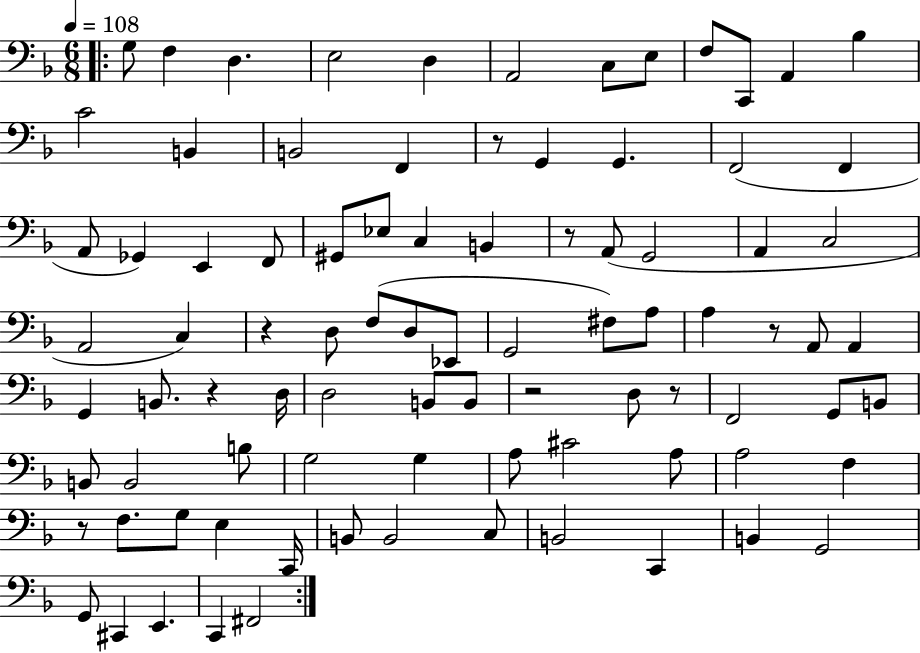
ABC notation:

X:1
T:
M:6/8
L:1/8
Q:1/4=108
K:F clef=bass
|: G, F,2 D,3 | E,4 D,2 | A,,4 C, E, | F, C,, A,,2 B,2 |
C4 =B,,2 | =B,,4 F,,2 | z G,,2 G,,3 | (F,,4 F,,2 |
A,, _G,,2) E,,2 F,, | ^G,, _E, C,2 =B,,2 | z (A,, G,,4 | A,,2 C,4 |
A,,4 C,2) | z2 D, (F, D, _E,, | G,,4 ^F,) A, | A,2 z A,, A,,2 |
G,,2 =B,,3/2 z2 D,/2 | D,4 =B,, =B,, | z4 D, z | F,,4 G,, =B,, |
=B,, =B,,4 =B, | G,4 G,2 | A, ^C4 A, | A,4 F,2 |
z F,3/2 G, E,2 C,,/2 | =B,, =B,,4 C, | =B,,4 C,,2 | =B,,2 G,,4 |
G,, ^C,,2 E,,3 | C,,2 ^F,,4 :|